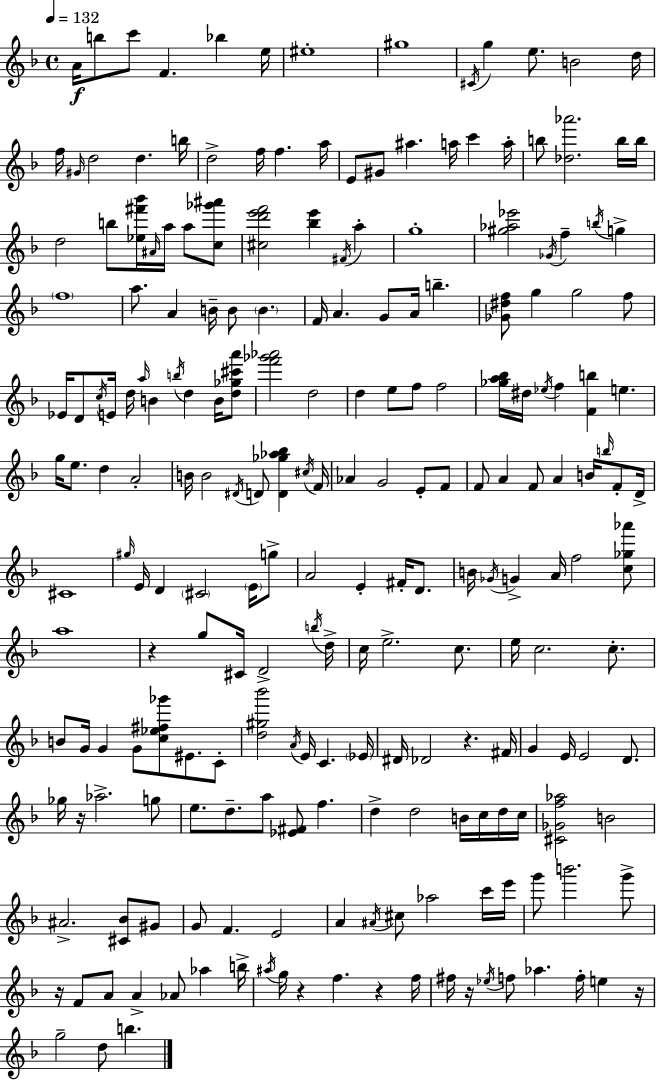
{
  \clef treble
  \time 4/4
  \defaultTimeSignature
  \key d \minor
  \tempo 4 = 132
  a'16\f b''8 c'''8 f'4. bes''4 e''16 | eis''1-. | gis''1 | \acciaccatura { cis'16 } g''4 e''8. b'2 d''16 | \break f''16 \grace { gis'16 } d''2 d''4. b''16 | d''2-> f''16 f''4. a''16 | e'8 gis'8 ais''4. a''16 c'''4 a''16-. | b''8 <des'' aes'''>2. b''16 b''16 | \break d''2 b''8 <ees'' fis''' bes'''>16 \grace { ais'16 } a''16 a''8 <c'' ges''' ais'''>8 | <cis'' d''' e''' f'''>2 <bes'' e'''>4 \acciaccatura { fis'16 } a''4-. | g''1-. | <gis'' aes'' ees'''>2 \acciaccatura { ges'16 } f''4-- \acciaccatura { b''16 } g''4-> | \break \parenthesize f''1 | a''8. a'4 b'16-- b'8 \parenthesize b'4. | f'16 a'4. g'8 a'16 b''4.-- | <ges' dis'' f''>8 g''4 g''2 f''8 | \break ees'16 d'8 \acciaccatura { c''16 } e'16 d''16 \grace { a''16 } b'4 \acciaccatura { b''16 } d''4 b'16 <d'' ges'' cis''' a'''>8 | <f''' ges''' aes'''>2 d''2 | d''4 e''8 f''8 f''2 | <ges'' a'' bes''>16 dis''16 \acciaccatura { ees''16 } f''4 <f' b''>4 e''4. | \break g''16 e''8. d''4 a'2-. | b'16 b'2 \acciaccatura { dis'16 } d'8 <d' ges'' aes'' bes''>4 \acciaccatura { cis''16 } f'16 | aes'4 g'2 e'8-. f'8 | f'8 a'4 f'8 a'4 b'16 \grace { b''16 } f'8-. d'16-> | \break cis'1 | \grace { gis''16 } e'16 d'4 \parenthesize cis'2 \parenthesize e'16 g''8-> | a'2 e'4-. fis'16-. d'8. | b'16 \acciaccatura { ges'16 } g'4-> a'16 f''2 <c'' ges'' aes'''>8 | \break a''1 | r4 g''8 cis'16 d'2-> \acciaccatura { b''16 } d''16-> | c''16 e''2.-> c''8. | e''16 c''2. c''8.-. | \break b'8 g'16 g'4 g'8 <c'' ees'' fis'' ges'''>8 eis'8. c'8-. | <d'' gis'' bes'''>2 \acciaccatura { a'16 } e'16 c'4. \parenthesize ees'16 | dis'16 des'2 r4. fis'16 | g'4 e'16 e'2 d'8. | \break ges''16 r16 aes''2.-> g''8 | e''8. d''8.-- a''8 <ees' fis'>8 f''4. | d''4-> d''2 b'16 c''16 d''16 c''16 | <cis' ges' f'' aes''>2 b'2 | \break ais'2.-> <cis' bes'>8 gis'8 | g'8 f'4. e'2 | a'4 \acciaccatura { ais'16 } cis''8 aes''2 c'''16 e'''16 | g'''8 b'''2. g'''8-> | \break r16 f'8 a'8 a'4-> aes'8 aes''4 b''16-> | \acciaccatura { ais''16 } g''16 r4 f''4. r4 f''16 | fis''16 r16 \acciaccatura { ees''16 } f''8 aes''4. f''16-. e''4 r16 | g''2-- d''8 b''4. | \break \bar "|."
}